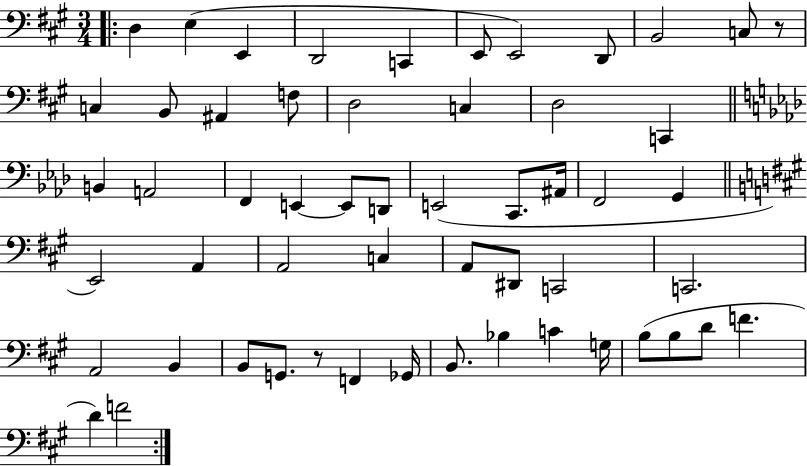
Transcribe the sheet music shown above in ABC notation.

X:1
T:
M:3/4
L:1/8
K:A clef=bass
|: D,2 (E,2 E,,2 | D,,4 =C,,2 | E,, E,,4) D,, | B,,4 =C, z |
=C,2 B,, ^A,,2 =F, | D,4 =C,2 | D,4 =C,,2 ||
K:Ab clef=bass
=B,,2 =A,,4 | F,,2 =E,,2- =E,, =D,, | (=E,,4 C,,3/2 ^A,,/2 | F,,4 G,,2 ||
K:A clef=bass
E,,4) A,,2 | A,,4 =C,2 | A,, ^D,, =C,,4 | =C,,6 |
A,,4 B,,2 | B,, =G,,3/2 z =F,,2 _G,,/2 | B,,3/2 _B,2 =C2 =G,/2 | (B, B, D =F3 |
D2) =F4 :|